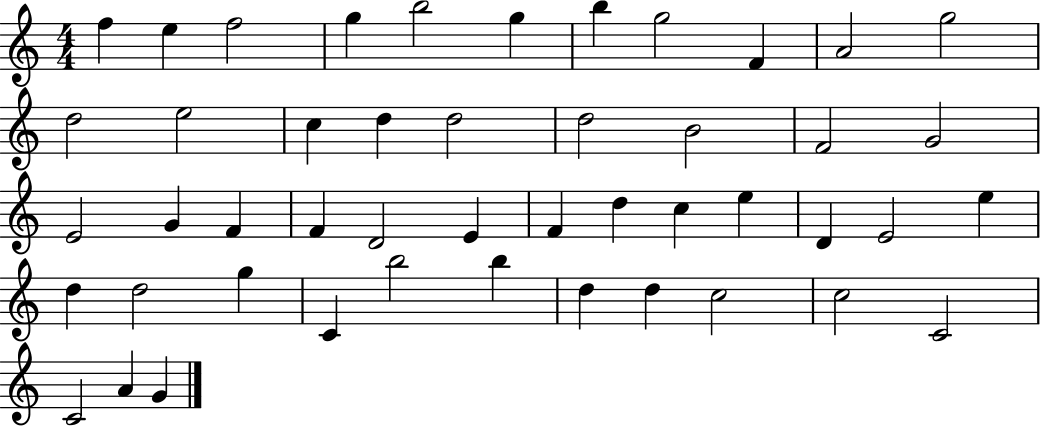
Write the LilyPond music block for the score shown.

{
  \clef treble
  \numericTimeSignature
  \time 4/4
  \key c \major
  f''4 e''4 f''2 | g''4 b''2 g''4 | b''4 g''2 f'4 | a'2 g''2 | \break d''2 e''2 | c''4 d''4 d''2 | d''2 b'2 | f'2 g'2 | \break e'2 g'4 f'4 | f'4 d'2 e'4 | f'4 d''4 c''4 e''4 | d'4 e'2 e''4 | \break d''4 d''2 g''4 | c'4 b''2 b''4 | d''4 d''4 c''2 | c''2 c'2 | \break c'2 a'4 g'4 | \bar "|."
}